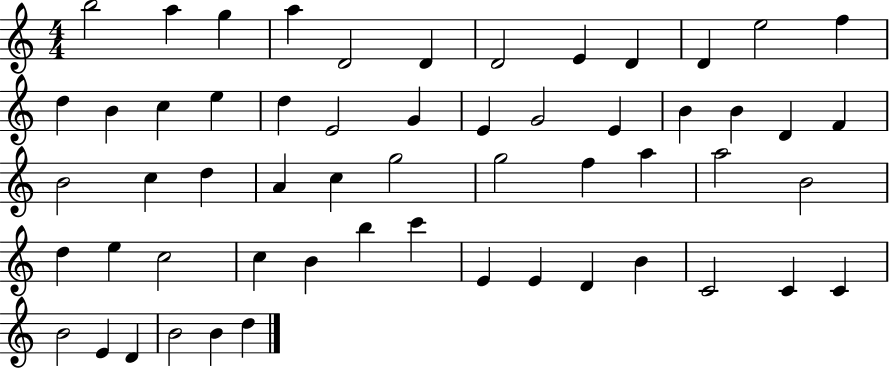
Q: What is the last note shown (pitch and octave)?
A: D5